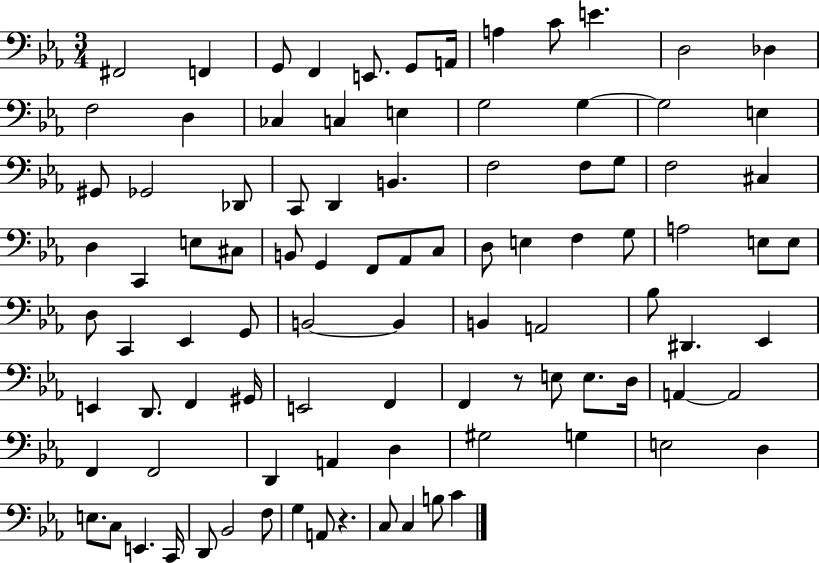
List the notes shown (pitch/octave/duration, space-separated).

F#2/h F2/q G2/e F2/q E2/e. G2/e A2/s A3/q C4/e E4/q. D3/h Db3/q F3/h D3/q Cb3/q C3/q E3/q G3/h G3/q G3/h E3/q G#2/e Gb2/h Db2/e C2/e D2/q B2/q. F3/h F3/e G3/e F3/h C#3/q D3/q C2/q E3/e C#3/e B2/e G2/q F2/e Ab2/e C3/e D3/e E3/q F3/q G3/e A3/h E3/e E3/e D3/e C2/q Eb2/q G2/e B2/h B2/q B2/q A2/h Bb3/e D#2/q. Eb2/q E2/q D2/e. F2/q G#2/s E2/h F2/q F2/q R/e E3/e E3/e. D3/s A2/q A2/h F2/q F2/h D2/q A2/q D3/q G#3/h G3/q E3/h D3/q E3/e. C3/e E2/q. C2/s D2/e Bb2/h F3/e G3/q A2/e R/q. C3/e C3/q B3/e C4/q